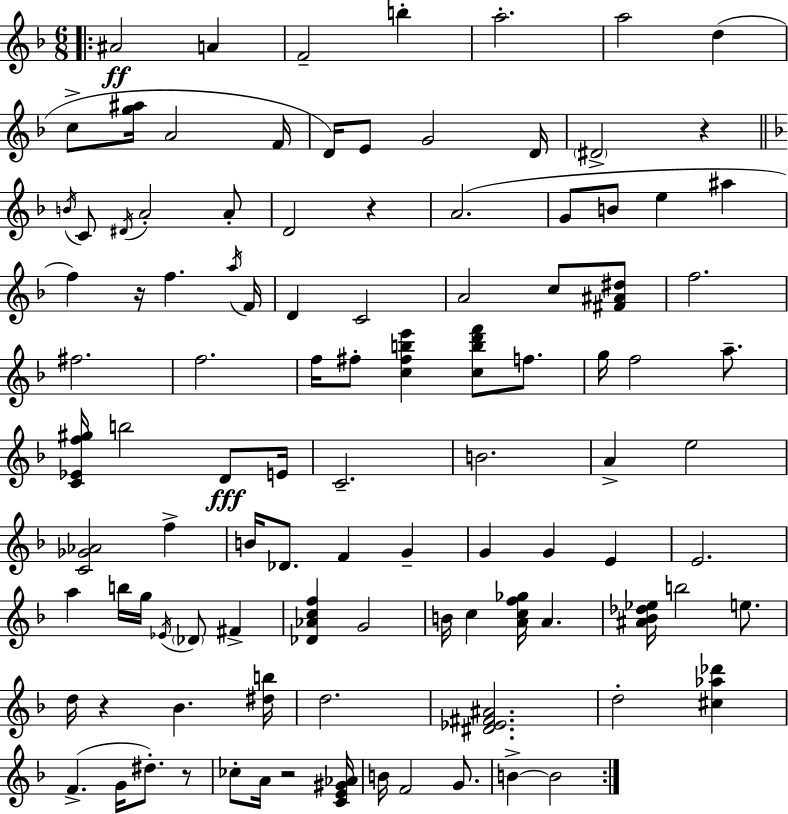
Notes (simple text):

A#4/h A4/q F4/h B5/q A5/h. A5/h D5/q C5/e [G5,A#5]/s A4/h F4/s D4/s E4/e G4/h D4/s D#4/h R/q {B4/s} C4/e {D#4/s} A4/h A4/e D4/h R/q A4/h. G4/e B4/e E5/q A#5/q F5/q R/s F5/q. {A5/s} F4/s D4/q C4/h A4/h C5/e [F#4,A#4,D#5]/e F5/h. F#5/h. F5/h. F5/s F#5/e [C5,F#5,B5,E6]/q [C5,B5,D6,F6]/e F5/e. G5/s F5/h A5/e. [C4,Eb4,F5,G#5]/s B5/h D4/e E4/s C4/h. B4/h. A4/q E5/h [C4,Gb4,Ab4]/h F5/q B4/s Db4/e. F4/q G4/q G4/q G4/q E4/q E4/h. A5/q B5/s G5/s {Eb4/s} Db4/e F#4/q [Db4,Ab4,C5,F5]/q G4/h B4/s C5/q [A4,C5,F5,Gb5]/s A4/q. [A#4,Bb4,Db5,Eb5]/s B5/h E5/e. D5/s R/q Bb4/q. [D#5,B5]/s D5/h. [D#4,Eb4,F#4,A#4]/h. D5/h [C#5,Ab5,Db6]/q F4/q. G4/s D#5/e. R/e Cb5/e A4/s R/h [C4,E4,G#4,Ab4]/s B4/s F4/h G4/e. B4/q B4/h